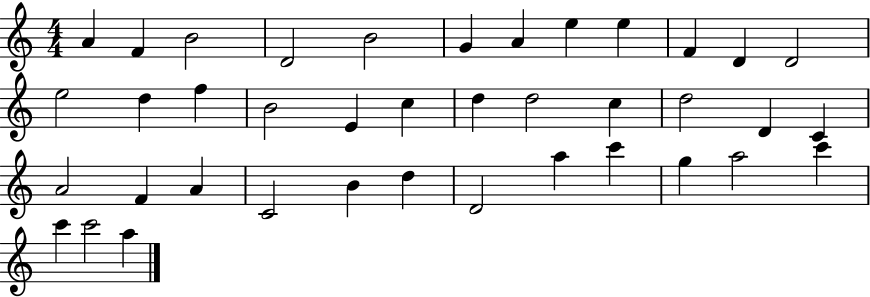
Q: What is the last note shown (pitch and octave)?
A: A5